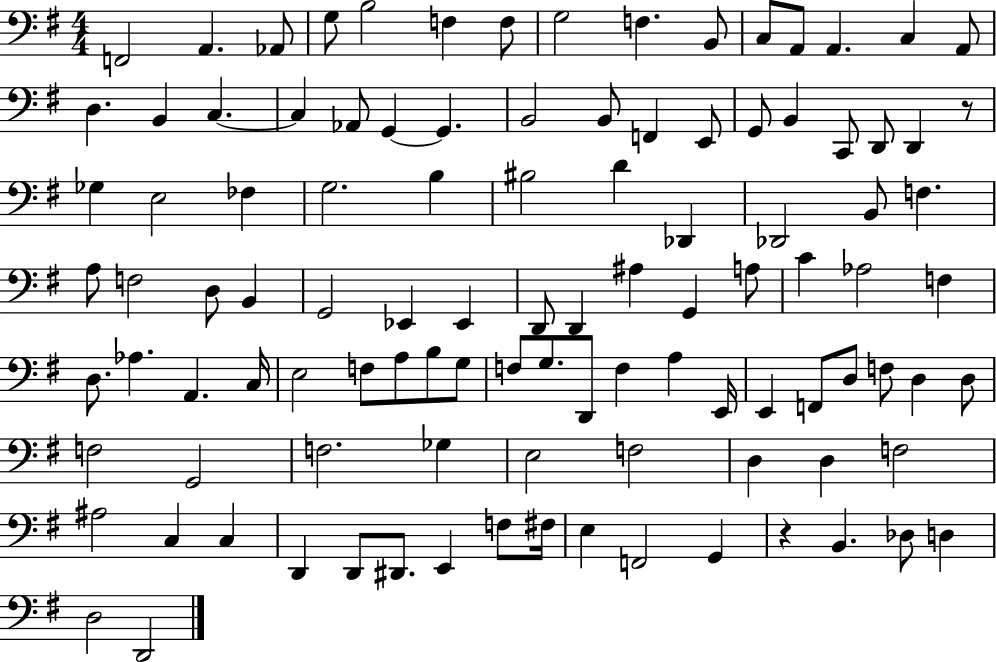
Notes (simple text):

F2/h A2/q. Ab2/e G3/e B3/h F3/q F3/e G3/h F3/q. B2/e C3/e A2/e A2/q. C3/q A2/e D3/q. B2/q C3/q. C3/q Ab2/e G2/q G2/q. B2/h B2/e F2/q E2/e G2/e B2/q C2/e D2/e D2/q R/e Gb3/q E3/h Fb3/q G3/h. B3/q B#3/h D4/q Db2/q Db2/h B2/e F3/q. A3/e F3/h D3/e B2/q G2/h Eb2/q Eb2/q D2/e D2/q A#3/q G2/q A3/e C4/q Ab3/h F3/q D3/e. Ab3/q. A2/q. C3/s E3/h F3/e A3/e B3/e G3/e F3/e G3/e. D2/e F3/q A3/q E2/s E2/q F2/e D3/e F3/e D3/q D3/e F3/h G2/h F3/h. Gb3/q E3/h F3/h D3/q D3/q F3/h A#3/h C3/q C3/q D2/q D2/e D#2/e. E2/q F3/e F#3/s E3/q F2/h G2/q R/q B2/q. Db3/e D3/q D3/h D2/h